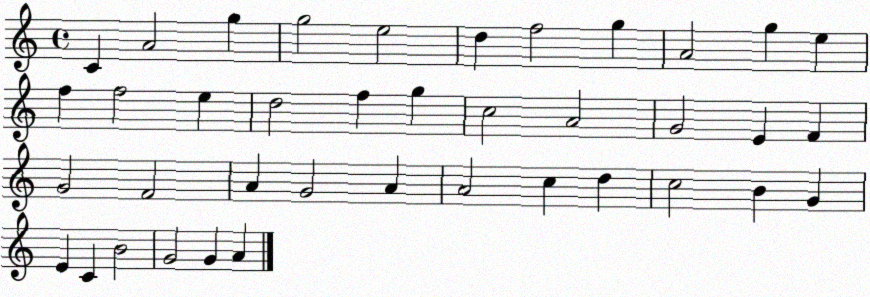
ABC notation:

X:1
T:
M:C
L:1/8
K:C
C2 A4 g2 | g4 e4 | d2 f4 g2 | A4 g2 e2 |
f2 f4 e2 | d4 f2 g2 | c4 A4 | G4 E2 F2 |
G4 F4 | A2 G4 A2 | A4 c2 d2 | c4 B2 G2 |
E2 C2 B4 | G4 G2 A2 |]